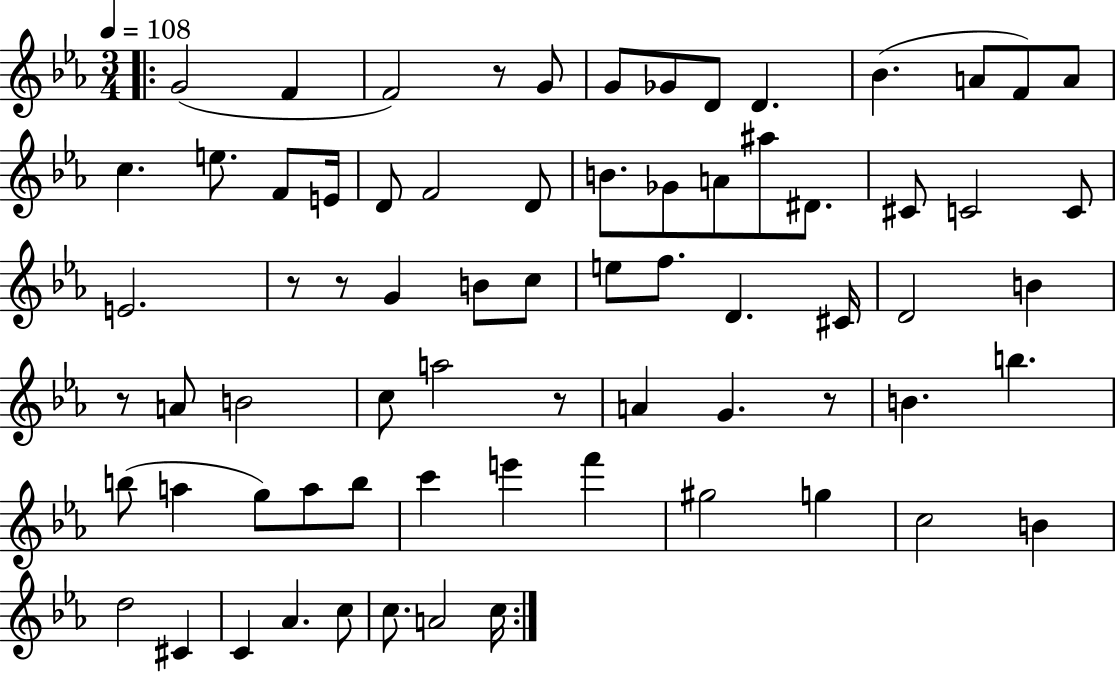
G4/h F4/q F4/h R/e G4/e G4/e Gb4/e D4/e D4/q. Bb4/q. A4/e F4/e A4/e C5/q. E5/e. F4/e E4/s D4/e F4/h D4/e B4/e. Gb4/e A4/e A#5/e D#4/e. C#4/e C4/h C4/e E4/h. R/e R/e G4/q B4/e C5/e E5/e F5/e. D4/q. C#4/s D4/h B4/q R/e A4/e B4/h C5/e A5/h R/e A4/q G4/q. R/e B4/q. B5/q. B5/e A5/q G5/e A5/e B5/e C6/q E6/q F6/q G#5/h G5/q C5/h B4/q D5/h C#4/q C4/q Ab4/q. C5/e C5/e. A4/h C5/s